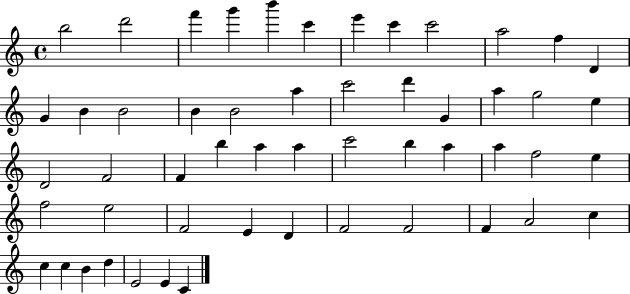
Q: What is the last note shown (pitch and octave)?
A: C4